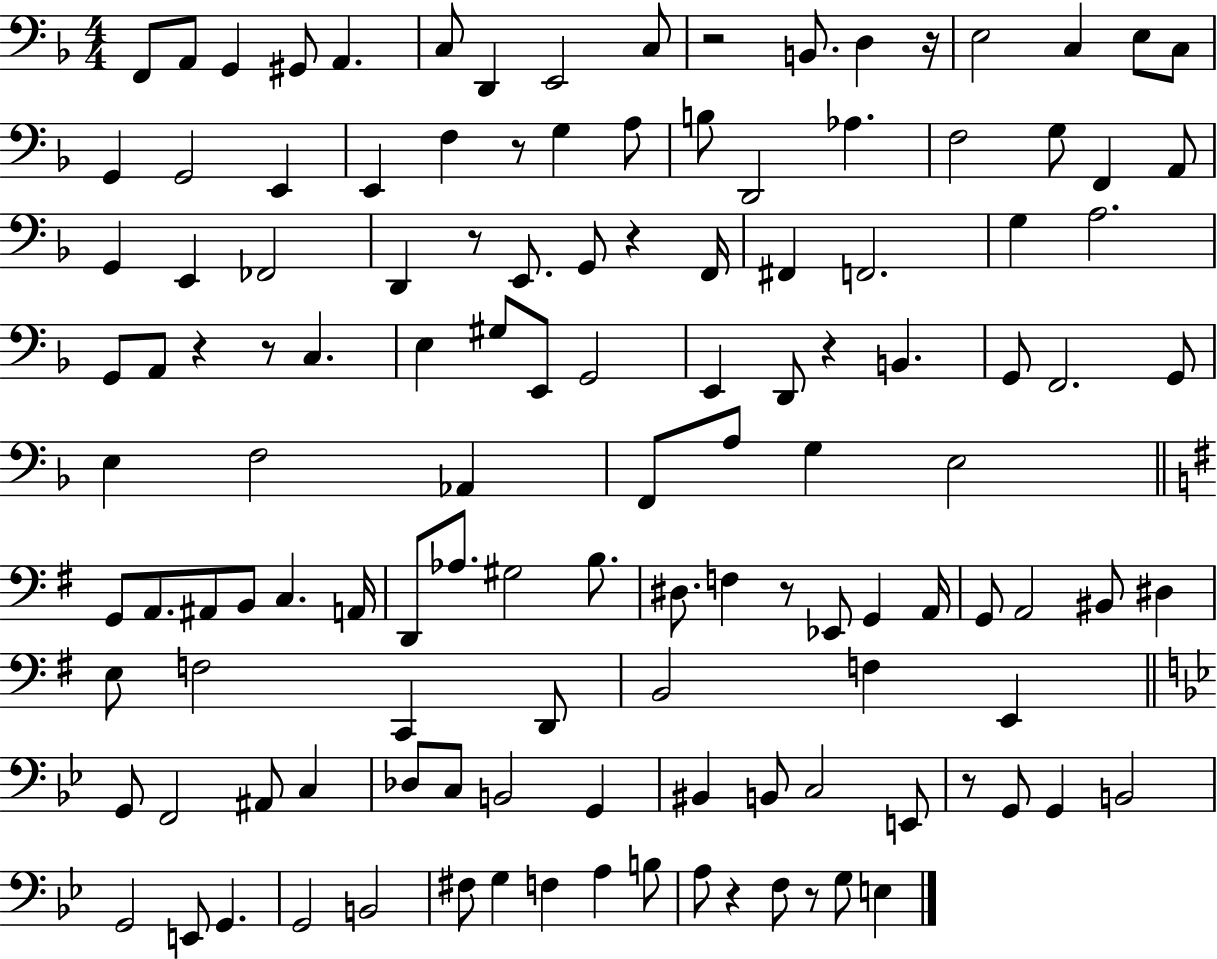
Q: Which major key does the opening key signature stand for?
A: F major